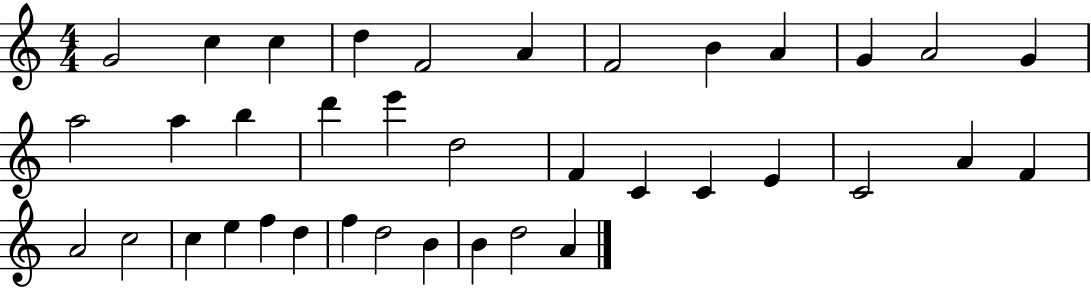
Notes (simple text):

G4/h C5/q C5/q D5/q F4/h A4/q F4/h B4/q A4/q G4/q A4/h G4/q A5/h A5/q B5/q D6/q E6/q D5/h F4/q C4/q C4/q E4/q C4/h A4/q F4/q A4/h C5/h C5/q E5/q F5/q D5/q F5/q D5/h B4/q B4/q D5/h A4/q